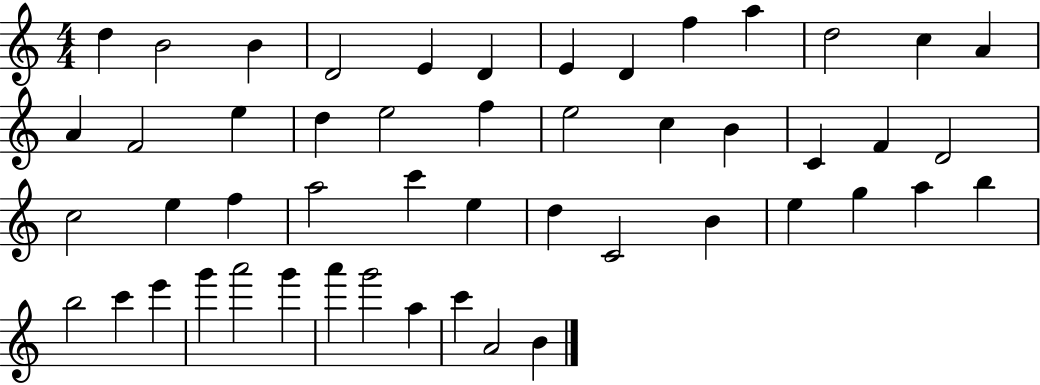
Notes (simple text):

D5/q B4/h B4/q D4/h E4/q D4/q E4/q D4/q F5/q A5/q D5/h C5/q A4/q A4/q F4/h E5/q D5/q E5/h F5/q E5/h C5/q B4/q C4/q F4/q D4/h C5/h E5/q F5/q A5/h C6/q E5/q D5/q C4/h B4/q E5/q G5/q A5/q B5/q B5/h C6/q E6/q G6/q A6/h G6/q A6/q G6/h A5/q C6/q A4/h B4/q